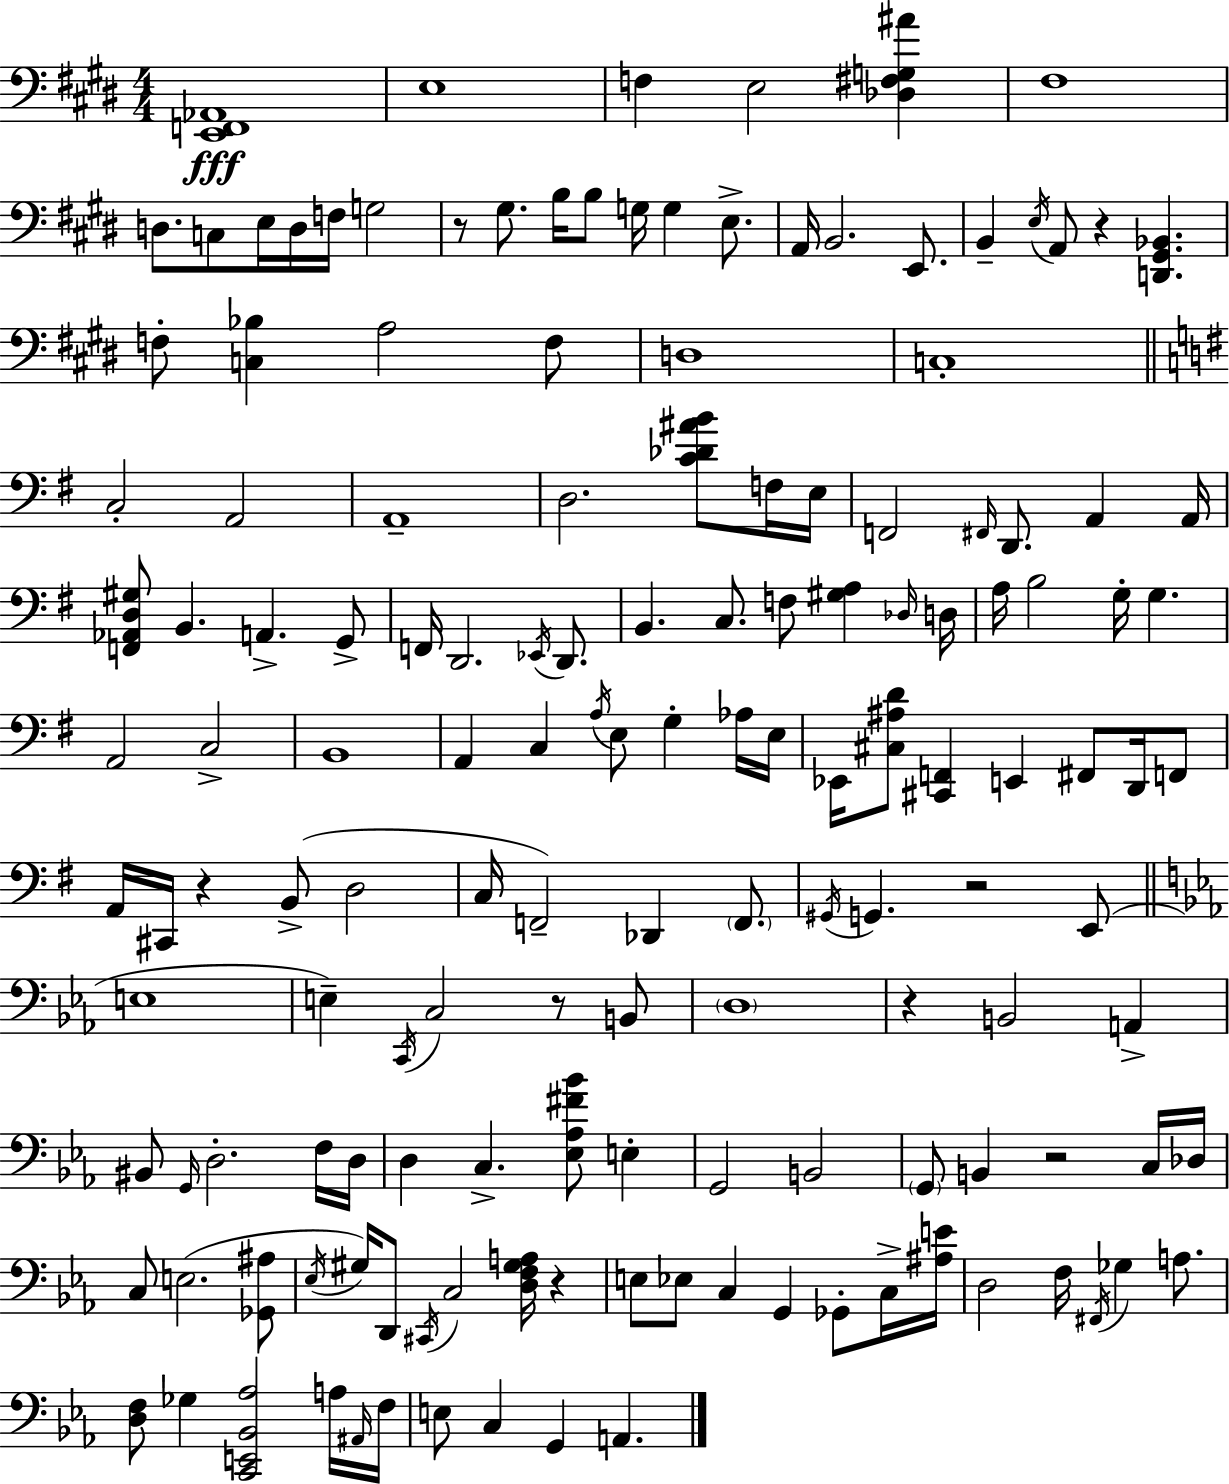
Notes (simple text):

[E2,F2,Ab2]/w E3/w F3/q E3/h [Db3,F#3,G3,A#4]/q F#3/w D3/e. C3/e E3/s D3/s F3/s G3/h R/e G#3/e. B3/s B3/e G3/s G3/q E3/e. A2/s B2/h. E2/e. B2/q {E3/s} A2/e R/q [D2,G#2,Bb2]/q. F3/e [C3,Bb3]/q A3/h F3/e D3/w C3/w C3/h A2/h A2/w D3/h. [C4,Db4,A#4,B4]/e F3/s E3/s F2/h {F#2/s} D2/e. A2/q A2/s [F2,Ab2,D3,G#3]/e B2/q. A2/q. G2/e F2/s D2/h. {Eb2/s} D2/e. B2/q. C3/e. F3/e [G#3,A3]/q {Db3/s} D3/s A3/s B3/h G3/s G3/q. A2/h C3/h B2/w A2/q C3/q {A3/s} E3/e G3/q Ab3/s E3/s Eb2/s [C#3,A#3,D4]/e [C#2,F2]/q E2/q F#2/e D2/s F2/e A2/s C#2/s R/q B2/e D3/h C3/s F2/h Db2/q F2/e. {G#2/s} G2/q. R/h E2/e E3/w E3/q {C2/s} C3/h R/e B2/e D3/w R/q B2/h A2/q B#2/e {G2/s} D3/h. F3/s D3/s D3/q C3/q. [Eb3,Ab3,F#4,Bb4]/e E3/q G2/h B2/h G2/e B2/q R/h C3/s Db3/s C3/e E3/h. [Gb2,A#3]/e {Eb3/s} G#3/s D2/e {C#2/s} C3/h [D3,F3,G#3,A3]/s R/q E3/e Eb3/e C3/q G2/q Gb2/e C3/s [A#3,E4]/s D3/h F3/s {F#2/s} Gb3/q A3/e. [D3,F3]/e Gb3/q [C2,E2,Bb2,Ab3]/h A3/s {A#2/s} F3/s E3/e C3/q G2/q A2/q.